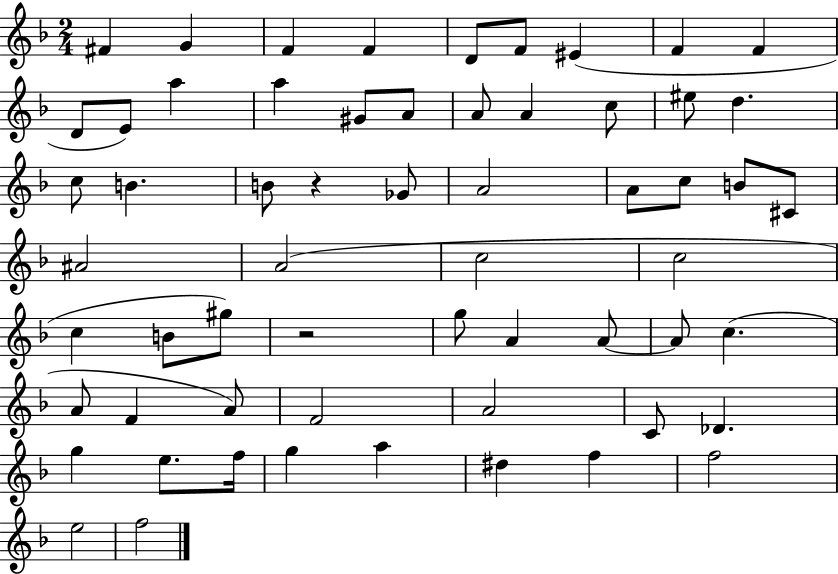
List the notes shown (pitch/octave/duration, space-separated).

F#4/q G4/q F4/q F4/q D4/e F4/e E#4/q F4/q F4/q D4/e E4/e A5/q A5/q G#4/e A4/e A4/e A4/q C5/e E#5/e D5/q. C5/e B4/q. B4/e R/q Gb4/e A4/h A4/e C5/e B4/e C#4/e A#4/h A4/h C5/h C5/h C5/q B4/e G#5/e R/h G5/e A4/q A4/e A4/e C5/q. A4/e F4/q A4/e F4/h A4/h C4/e Db4/q. G5/q E5/e. F5/s G5/q A5/q D#5/q F5/q F5/h E5/h F5/h